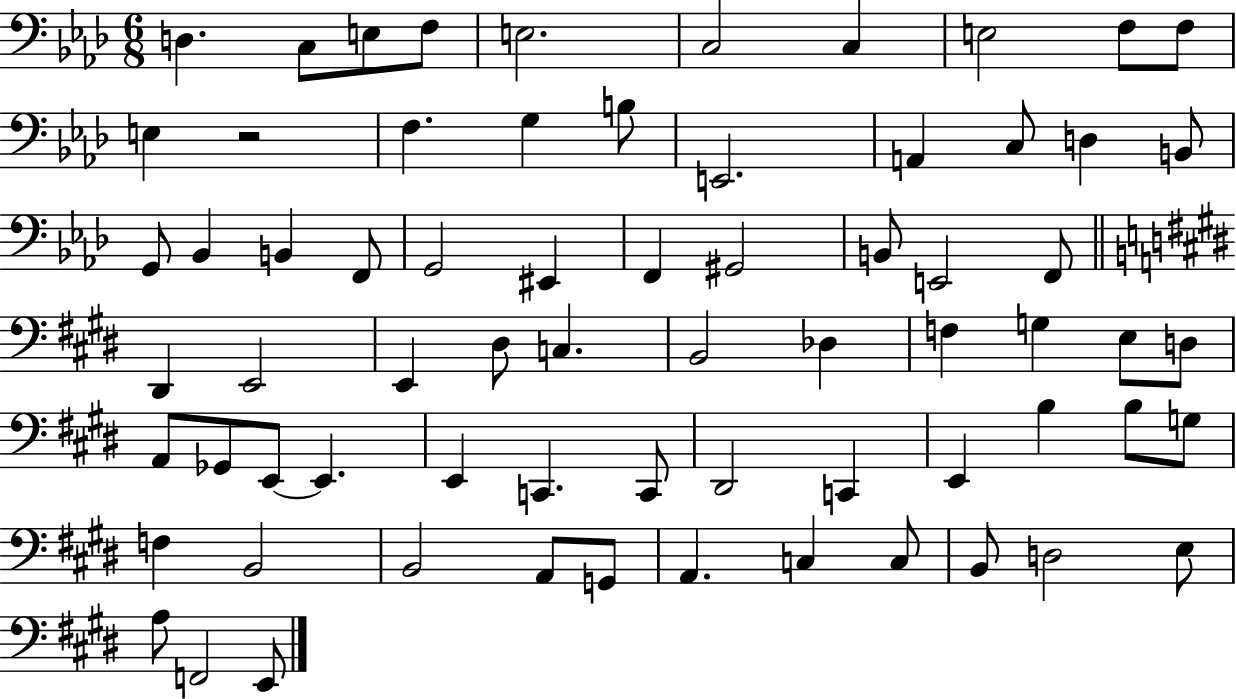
D3/q. C3/e E3/e F3/e E3/h. C3/h C3/q E3/h F3/e F3/e E3/q R/h F3/q. G3/q B3/e E2/h. A2/q C3/e D3/q B2/e G2/e Bb2/q B2/q F2/e G2/h E#2/q F2/q G#2/h B2/e E2/h F2/e D#2/q E2/h E2/q D#3/e C3/q. B2/h Db3/q F3/q G3/q E3/e D3/e A2/e Gb2/e E2/e E2/q. E2/q C2/q. C2/e D#2/h C2/q E2/q B3/q B3/e G3/e F3/q B2/h B2/h A2/e G2/e A2/q. C3/q C3/e B2/e D3/h E3/e A3/e F2/h E2/e